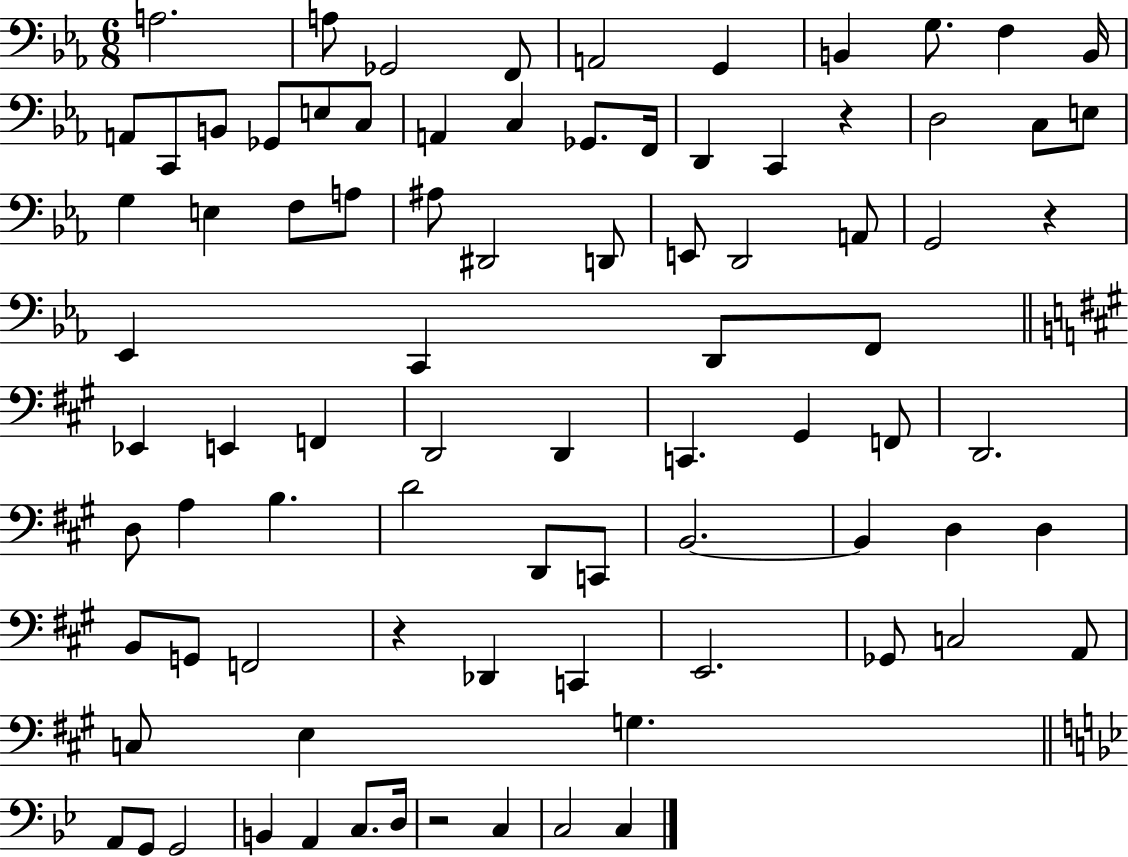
X:1
T:
M:6/8
L:1/8
K:Eb clef=bass
=A,6 | =A, _G,,4 F,, | =A,,4 G,,2 | =B,,2 G,3/2 F,2 =B,,/2 |
=A,, C,, =B,, _G,, =E, C, | =A,,2 C,2 _G,,3/2 F,,/2 | D,,2 C,,2 z2 | D,4 C, =E, |
G,2 =E,2 F, =A, | ^A, ^D,,4 =D,, | =E,, D,,4 =A,, | G,,4 z2 |
E,,2 C,,2 D,, F,, ||
K:A clef=bass
_E,,2 =E,,2 =F,,2 | D,,4 D,,2 | =C,,3 G,,2 =F,, | D,,6 |
D, A,2 B,3 | D4 D,, =C,, | B,,6- | B,,2 D,2 D,2 |
B,, =G,, =F,,4 | z2 _D,,2 =C,,2 | E,,6 | _G,, =C,4 A,, |
=C, E,2 =G,3 ||
K:Bb clef=bass
A,, G,, G,,4 | =B,,2 A,,2 C,3/2 D,/2 | z4 C,2 | C,4 C,2 |]